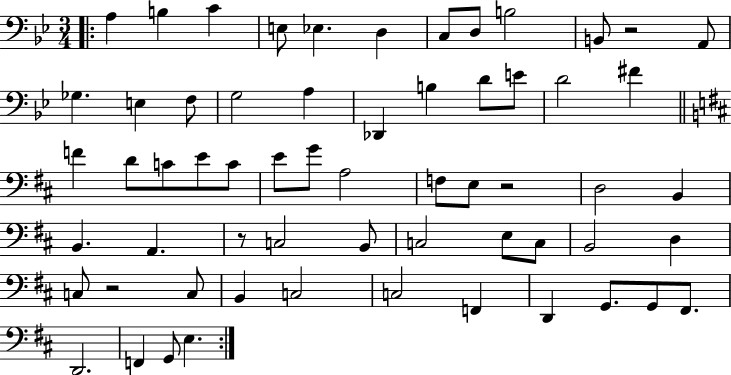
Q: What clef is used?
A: bass